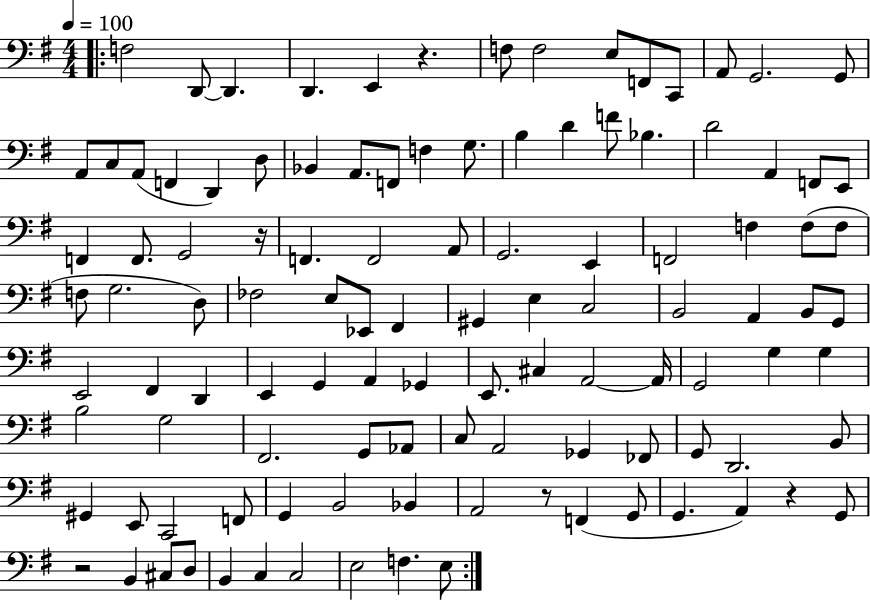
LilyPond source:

{
  \clef bass
  \numericTimeSignature
  \time 4/4
  \key g \major
  \tempo 4 = 100
  \repeat volta 2 { \bar ".|:" f2 d,8~ d,4. | d,4. e,4 r4. | f8 f2 e8 f,8 c,8 | a,8 g,2. g,8 | \break a,8 c8 a,8( f,4 d,4) d8 | bes,4 a,8. f,8 f4 g8. | b4 d'4 f'8 bes4. | d'2 a,4 f,8 e,8 | \break f,4 f,8. g,2 r16 | f,4. f,2 a,8 | g,2. e,4 | f,2 f4 f8( f8 | \break f8 g2. d8) | fes2 e8 ees,8 fis,4 | gis,4 e4 c2 | b,2 a,4 b,8 g,8 | \break e,2 fis,4 d,4 | e,4 g,4 a,4 ges,4 | e,8. cis4 a,2~ a,16 | g,2 g4 g4 | \break b2 g2 | fis,2. g,8 aes,8 | c8 a,2 ges,4 fes,8 | g,8 d,2. b,8 | \break gis,4 e,8 c,2 f,8 | g,4 b,2 bes,4 | a,2 r8 f,4( g,8 | g,4. a,4) r4 g,8 | \break r2 b,4 cis8 d8 | b,4 c4 c2 | e2 f4. e8 | }
}